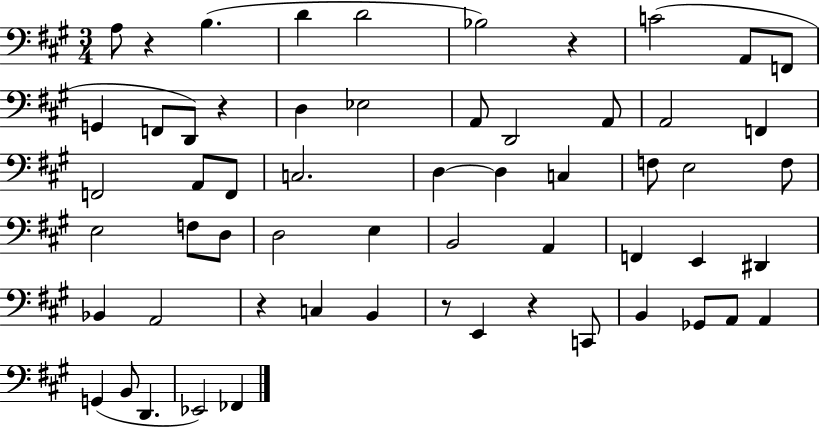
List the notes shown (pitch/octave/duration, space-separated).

A3/e R/q B3/q. D4/q D4/h Bb3/h R/q C4/h A2/e F2/e G2/q F2/e D2/e R/q D3/q Eb3/h A2/e D2/h A2/e A2/h F2/q F2/h A2/e F2/e C3/h. D3/q D3/q C3/q F3/e E3/h F3/e E3/h F3/e D3/e D3/h E3/q B2/h A2/q F2/q E2/q D#2/q Bb2/q A2/h R/q C3/q B2/q R/e E2/q R/q C2/e B2/q Gb2/e A2/e A2/q G2/q B2/e D2/q. Eb2/h Fb2/q